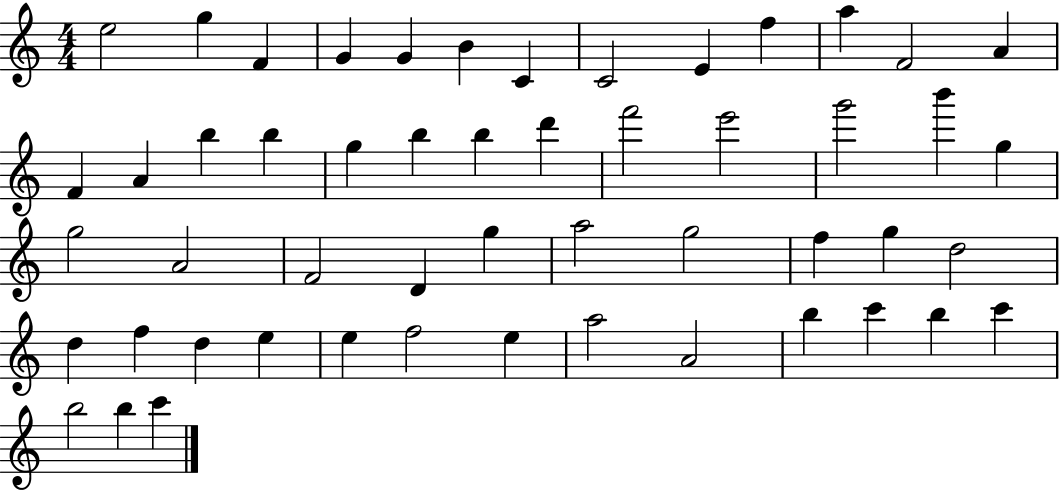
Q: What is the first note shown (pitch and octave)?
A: E5